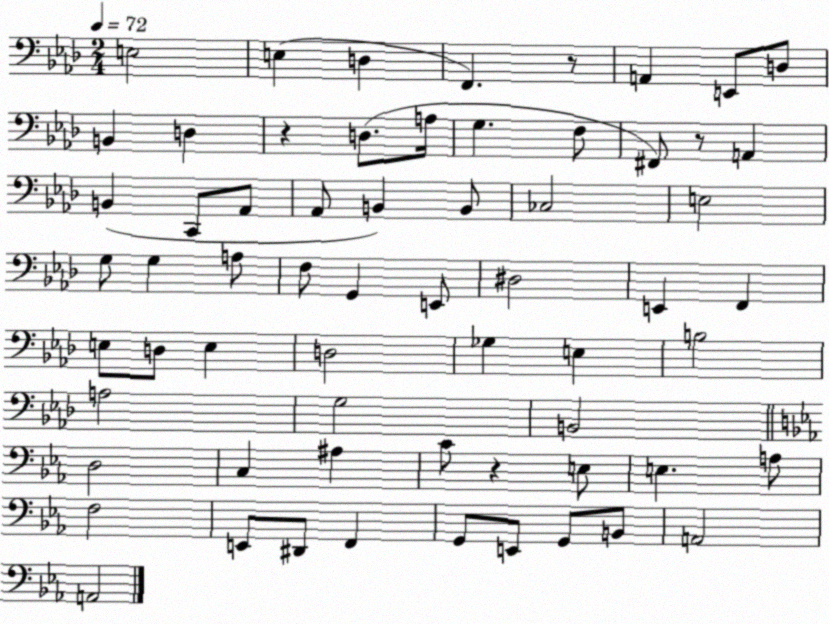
X:1
T:
M:2/4
L:1/8
Q:1/4=72
K:Ab clef=bass
=E,4 | (=E,2 =D,2 | F,,3) z | =A,,2 =E,, =D, |
=B,,2 =D,2 | z2 (=D,3/2 =A,/2 | G,3 F, | ^F,,) z =A,,2 |
(=B,,2 C,, A,, | A,, =B,,2) =B,, | _C,4 | =E,4 |
G, G,2 =A, | F, G,,2 =E,, | ^D,4 | =E,,2 F,,2 |
=E, =D, =E,2 | =D,4 | _G,2 =E,2 | =B,4 |
=A,4 | G,4 | =B,,4 ||
K:Eb clef=bass
D,4 | C,2 ^A,2 | C z2 =E, | =E,3 =A, |
F,4 | =E,, ^D,, F,,2 | G,, =E,, G,, =B,, | =A,,4 |
=A,,4 |]